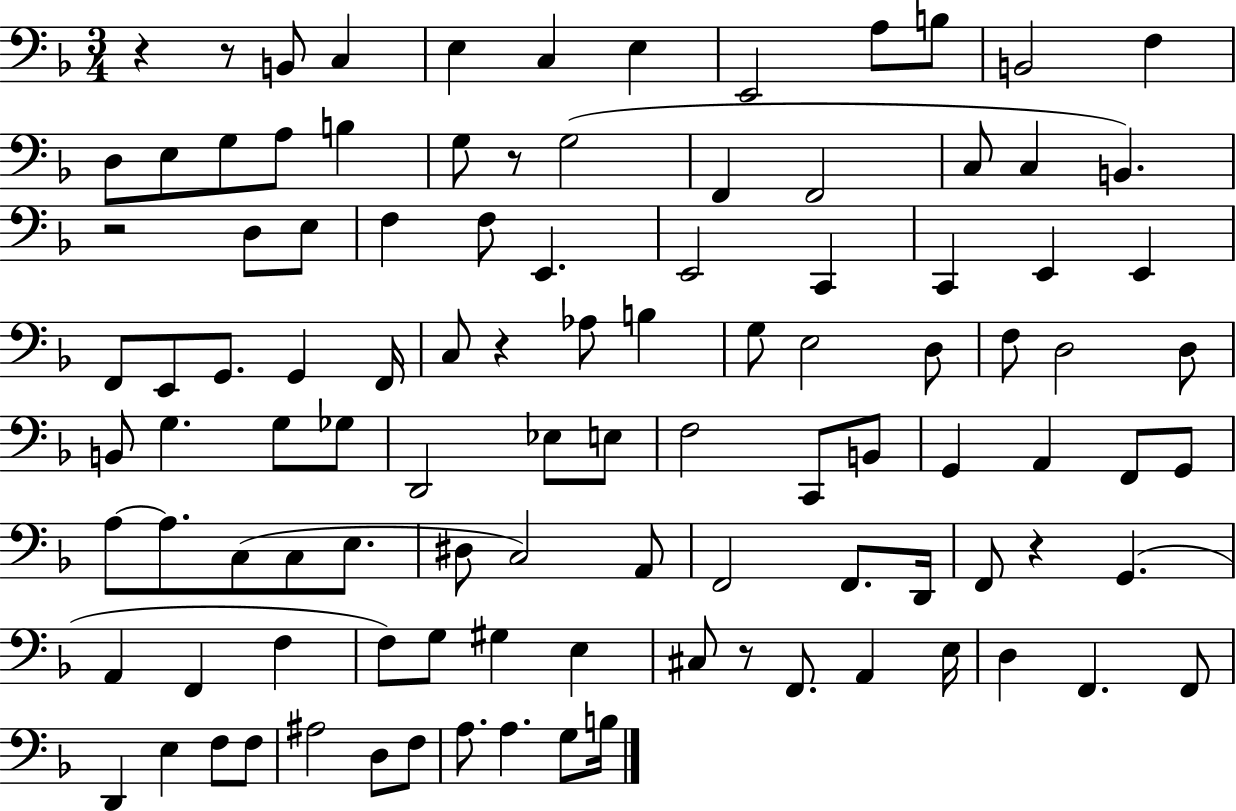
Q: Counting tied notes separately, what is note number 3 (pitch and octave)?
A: E3